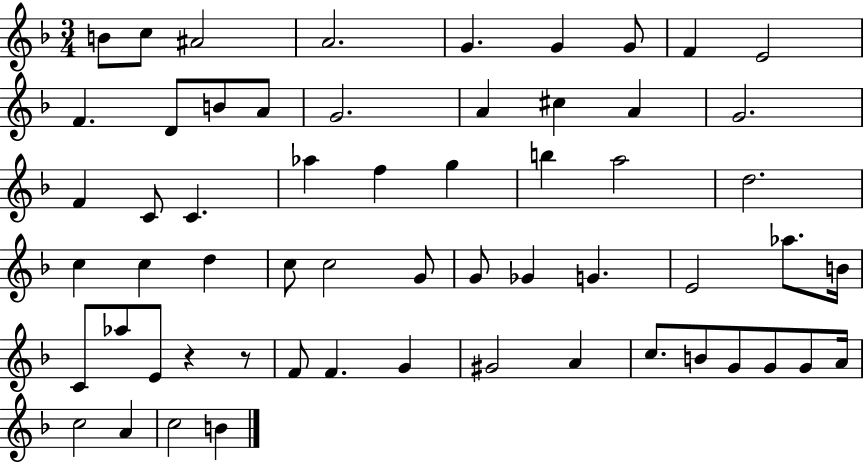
{
  \clef treble
  \numericTimeSignature
  \time 3/4
  \key f \major
  b'8 c''8 ais'2 | a'2. | g'4. g'4 g'8 | f'4 e'2 | \break f'4. d'8 b'8 a'8 | g'2. | a'4 cis''4 a'4 | g'2. | \break f'4 c'8 c'4. | aes''4 f''4 g''4 | b''4 a''2 | d''2. | \break c''4 c''4 d''4 | c''8 c''2 g'8 | g'8 ges'4 g'4. | e'2 aes''8. b'16 | \break c'8 aes''8 e'8 r4 r8 | f'8 f'4. g'4 | gis'2 a'4 | c''8. b'8 g'8 g'8 g'8 a'16 | \break c''2 a'4 | c''2 b'4 | \bar "|."
}